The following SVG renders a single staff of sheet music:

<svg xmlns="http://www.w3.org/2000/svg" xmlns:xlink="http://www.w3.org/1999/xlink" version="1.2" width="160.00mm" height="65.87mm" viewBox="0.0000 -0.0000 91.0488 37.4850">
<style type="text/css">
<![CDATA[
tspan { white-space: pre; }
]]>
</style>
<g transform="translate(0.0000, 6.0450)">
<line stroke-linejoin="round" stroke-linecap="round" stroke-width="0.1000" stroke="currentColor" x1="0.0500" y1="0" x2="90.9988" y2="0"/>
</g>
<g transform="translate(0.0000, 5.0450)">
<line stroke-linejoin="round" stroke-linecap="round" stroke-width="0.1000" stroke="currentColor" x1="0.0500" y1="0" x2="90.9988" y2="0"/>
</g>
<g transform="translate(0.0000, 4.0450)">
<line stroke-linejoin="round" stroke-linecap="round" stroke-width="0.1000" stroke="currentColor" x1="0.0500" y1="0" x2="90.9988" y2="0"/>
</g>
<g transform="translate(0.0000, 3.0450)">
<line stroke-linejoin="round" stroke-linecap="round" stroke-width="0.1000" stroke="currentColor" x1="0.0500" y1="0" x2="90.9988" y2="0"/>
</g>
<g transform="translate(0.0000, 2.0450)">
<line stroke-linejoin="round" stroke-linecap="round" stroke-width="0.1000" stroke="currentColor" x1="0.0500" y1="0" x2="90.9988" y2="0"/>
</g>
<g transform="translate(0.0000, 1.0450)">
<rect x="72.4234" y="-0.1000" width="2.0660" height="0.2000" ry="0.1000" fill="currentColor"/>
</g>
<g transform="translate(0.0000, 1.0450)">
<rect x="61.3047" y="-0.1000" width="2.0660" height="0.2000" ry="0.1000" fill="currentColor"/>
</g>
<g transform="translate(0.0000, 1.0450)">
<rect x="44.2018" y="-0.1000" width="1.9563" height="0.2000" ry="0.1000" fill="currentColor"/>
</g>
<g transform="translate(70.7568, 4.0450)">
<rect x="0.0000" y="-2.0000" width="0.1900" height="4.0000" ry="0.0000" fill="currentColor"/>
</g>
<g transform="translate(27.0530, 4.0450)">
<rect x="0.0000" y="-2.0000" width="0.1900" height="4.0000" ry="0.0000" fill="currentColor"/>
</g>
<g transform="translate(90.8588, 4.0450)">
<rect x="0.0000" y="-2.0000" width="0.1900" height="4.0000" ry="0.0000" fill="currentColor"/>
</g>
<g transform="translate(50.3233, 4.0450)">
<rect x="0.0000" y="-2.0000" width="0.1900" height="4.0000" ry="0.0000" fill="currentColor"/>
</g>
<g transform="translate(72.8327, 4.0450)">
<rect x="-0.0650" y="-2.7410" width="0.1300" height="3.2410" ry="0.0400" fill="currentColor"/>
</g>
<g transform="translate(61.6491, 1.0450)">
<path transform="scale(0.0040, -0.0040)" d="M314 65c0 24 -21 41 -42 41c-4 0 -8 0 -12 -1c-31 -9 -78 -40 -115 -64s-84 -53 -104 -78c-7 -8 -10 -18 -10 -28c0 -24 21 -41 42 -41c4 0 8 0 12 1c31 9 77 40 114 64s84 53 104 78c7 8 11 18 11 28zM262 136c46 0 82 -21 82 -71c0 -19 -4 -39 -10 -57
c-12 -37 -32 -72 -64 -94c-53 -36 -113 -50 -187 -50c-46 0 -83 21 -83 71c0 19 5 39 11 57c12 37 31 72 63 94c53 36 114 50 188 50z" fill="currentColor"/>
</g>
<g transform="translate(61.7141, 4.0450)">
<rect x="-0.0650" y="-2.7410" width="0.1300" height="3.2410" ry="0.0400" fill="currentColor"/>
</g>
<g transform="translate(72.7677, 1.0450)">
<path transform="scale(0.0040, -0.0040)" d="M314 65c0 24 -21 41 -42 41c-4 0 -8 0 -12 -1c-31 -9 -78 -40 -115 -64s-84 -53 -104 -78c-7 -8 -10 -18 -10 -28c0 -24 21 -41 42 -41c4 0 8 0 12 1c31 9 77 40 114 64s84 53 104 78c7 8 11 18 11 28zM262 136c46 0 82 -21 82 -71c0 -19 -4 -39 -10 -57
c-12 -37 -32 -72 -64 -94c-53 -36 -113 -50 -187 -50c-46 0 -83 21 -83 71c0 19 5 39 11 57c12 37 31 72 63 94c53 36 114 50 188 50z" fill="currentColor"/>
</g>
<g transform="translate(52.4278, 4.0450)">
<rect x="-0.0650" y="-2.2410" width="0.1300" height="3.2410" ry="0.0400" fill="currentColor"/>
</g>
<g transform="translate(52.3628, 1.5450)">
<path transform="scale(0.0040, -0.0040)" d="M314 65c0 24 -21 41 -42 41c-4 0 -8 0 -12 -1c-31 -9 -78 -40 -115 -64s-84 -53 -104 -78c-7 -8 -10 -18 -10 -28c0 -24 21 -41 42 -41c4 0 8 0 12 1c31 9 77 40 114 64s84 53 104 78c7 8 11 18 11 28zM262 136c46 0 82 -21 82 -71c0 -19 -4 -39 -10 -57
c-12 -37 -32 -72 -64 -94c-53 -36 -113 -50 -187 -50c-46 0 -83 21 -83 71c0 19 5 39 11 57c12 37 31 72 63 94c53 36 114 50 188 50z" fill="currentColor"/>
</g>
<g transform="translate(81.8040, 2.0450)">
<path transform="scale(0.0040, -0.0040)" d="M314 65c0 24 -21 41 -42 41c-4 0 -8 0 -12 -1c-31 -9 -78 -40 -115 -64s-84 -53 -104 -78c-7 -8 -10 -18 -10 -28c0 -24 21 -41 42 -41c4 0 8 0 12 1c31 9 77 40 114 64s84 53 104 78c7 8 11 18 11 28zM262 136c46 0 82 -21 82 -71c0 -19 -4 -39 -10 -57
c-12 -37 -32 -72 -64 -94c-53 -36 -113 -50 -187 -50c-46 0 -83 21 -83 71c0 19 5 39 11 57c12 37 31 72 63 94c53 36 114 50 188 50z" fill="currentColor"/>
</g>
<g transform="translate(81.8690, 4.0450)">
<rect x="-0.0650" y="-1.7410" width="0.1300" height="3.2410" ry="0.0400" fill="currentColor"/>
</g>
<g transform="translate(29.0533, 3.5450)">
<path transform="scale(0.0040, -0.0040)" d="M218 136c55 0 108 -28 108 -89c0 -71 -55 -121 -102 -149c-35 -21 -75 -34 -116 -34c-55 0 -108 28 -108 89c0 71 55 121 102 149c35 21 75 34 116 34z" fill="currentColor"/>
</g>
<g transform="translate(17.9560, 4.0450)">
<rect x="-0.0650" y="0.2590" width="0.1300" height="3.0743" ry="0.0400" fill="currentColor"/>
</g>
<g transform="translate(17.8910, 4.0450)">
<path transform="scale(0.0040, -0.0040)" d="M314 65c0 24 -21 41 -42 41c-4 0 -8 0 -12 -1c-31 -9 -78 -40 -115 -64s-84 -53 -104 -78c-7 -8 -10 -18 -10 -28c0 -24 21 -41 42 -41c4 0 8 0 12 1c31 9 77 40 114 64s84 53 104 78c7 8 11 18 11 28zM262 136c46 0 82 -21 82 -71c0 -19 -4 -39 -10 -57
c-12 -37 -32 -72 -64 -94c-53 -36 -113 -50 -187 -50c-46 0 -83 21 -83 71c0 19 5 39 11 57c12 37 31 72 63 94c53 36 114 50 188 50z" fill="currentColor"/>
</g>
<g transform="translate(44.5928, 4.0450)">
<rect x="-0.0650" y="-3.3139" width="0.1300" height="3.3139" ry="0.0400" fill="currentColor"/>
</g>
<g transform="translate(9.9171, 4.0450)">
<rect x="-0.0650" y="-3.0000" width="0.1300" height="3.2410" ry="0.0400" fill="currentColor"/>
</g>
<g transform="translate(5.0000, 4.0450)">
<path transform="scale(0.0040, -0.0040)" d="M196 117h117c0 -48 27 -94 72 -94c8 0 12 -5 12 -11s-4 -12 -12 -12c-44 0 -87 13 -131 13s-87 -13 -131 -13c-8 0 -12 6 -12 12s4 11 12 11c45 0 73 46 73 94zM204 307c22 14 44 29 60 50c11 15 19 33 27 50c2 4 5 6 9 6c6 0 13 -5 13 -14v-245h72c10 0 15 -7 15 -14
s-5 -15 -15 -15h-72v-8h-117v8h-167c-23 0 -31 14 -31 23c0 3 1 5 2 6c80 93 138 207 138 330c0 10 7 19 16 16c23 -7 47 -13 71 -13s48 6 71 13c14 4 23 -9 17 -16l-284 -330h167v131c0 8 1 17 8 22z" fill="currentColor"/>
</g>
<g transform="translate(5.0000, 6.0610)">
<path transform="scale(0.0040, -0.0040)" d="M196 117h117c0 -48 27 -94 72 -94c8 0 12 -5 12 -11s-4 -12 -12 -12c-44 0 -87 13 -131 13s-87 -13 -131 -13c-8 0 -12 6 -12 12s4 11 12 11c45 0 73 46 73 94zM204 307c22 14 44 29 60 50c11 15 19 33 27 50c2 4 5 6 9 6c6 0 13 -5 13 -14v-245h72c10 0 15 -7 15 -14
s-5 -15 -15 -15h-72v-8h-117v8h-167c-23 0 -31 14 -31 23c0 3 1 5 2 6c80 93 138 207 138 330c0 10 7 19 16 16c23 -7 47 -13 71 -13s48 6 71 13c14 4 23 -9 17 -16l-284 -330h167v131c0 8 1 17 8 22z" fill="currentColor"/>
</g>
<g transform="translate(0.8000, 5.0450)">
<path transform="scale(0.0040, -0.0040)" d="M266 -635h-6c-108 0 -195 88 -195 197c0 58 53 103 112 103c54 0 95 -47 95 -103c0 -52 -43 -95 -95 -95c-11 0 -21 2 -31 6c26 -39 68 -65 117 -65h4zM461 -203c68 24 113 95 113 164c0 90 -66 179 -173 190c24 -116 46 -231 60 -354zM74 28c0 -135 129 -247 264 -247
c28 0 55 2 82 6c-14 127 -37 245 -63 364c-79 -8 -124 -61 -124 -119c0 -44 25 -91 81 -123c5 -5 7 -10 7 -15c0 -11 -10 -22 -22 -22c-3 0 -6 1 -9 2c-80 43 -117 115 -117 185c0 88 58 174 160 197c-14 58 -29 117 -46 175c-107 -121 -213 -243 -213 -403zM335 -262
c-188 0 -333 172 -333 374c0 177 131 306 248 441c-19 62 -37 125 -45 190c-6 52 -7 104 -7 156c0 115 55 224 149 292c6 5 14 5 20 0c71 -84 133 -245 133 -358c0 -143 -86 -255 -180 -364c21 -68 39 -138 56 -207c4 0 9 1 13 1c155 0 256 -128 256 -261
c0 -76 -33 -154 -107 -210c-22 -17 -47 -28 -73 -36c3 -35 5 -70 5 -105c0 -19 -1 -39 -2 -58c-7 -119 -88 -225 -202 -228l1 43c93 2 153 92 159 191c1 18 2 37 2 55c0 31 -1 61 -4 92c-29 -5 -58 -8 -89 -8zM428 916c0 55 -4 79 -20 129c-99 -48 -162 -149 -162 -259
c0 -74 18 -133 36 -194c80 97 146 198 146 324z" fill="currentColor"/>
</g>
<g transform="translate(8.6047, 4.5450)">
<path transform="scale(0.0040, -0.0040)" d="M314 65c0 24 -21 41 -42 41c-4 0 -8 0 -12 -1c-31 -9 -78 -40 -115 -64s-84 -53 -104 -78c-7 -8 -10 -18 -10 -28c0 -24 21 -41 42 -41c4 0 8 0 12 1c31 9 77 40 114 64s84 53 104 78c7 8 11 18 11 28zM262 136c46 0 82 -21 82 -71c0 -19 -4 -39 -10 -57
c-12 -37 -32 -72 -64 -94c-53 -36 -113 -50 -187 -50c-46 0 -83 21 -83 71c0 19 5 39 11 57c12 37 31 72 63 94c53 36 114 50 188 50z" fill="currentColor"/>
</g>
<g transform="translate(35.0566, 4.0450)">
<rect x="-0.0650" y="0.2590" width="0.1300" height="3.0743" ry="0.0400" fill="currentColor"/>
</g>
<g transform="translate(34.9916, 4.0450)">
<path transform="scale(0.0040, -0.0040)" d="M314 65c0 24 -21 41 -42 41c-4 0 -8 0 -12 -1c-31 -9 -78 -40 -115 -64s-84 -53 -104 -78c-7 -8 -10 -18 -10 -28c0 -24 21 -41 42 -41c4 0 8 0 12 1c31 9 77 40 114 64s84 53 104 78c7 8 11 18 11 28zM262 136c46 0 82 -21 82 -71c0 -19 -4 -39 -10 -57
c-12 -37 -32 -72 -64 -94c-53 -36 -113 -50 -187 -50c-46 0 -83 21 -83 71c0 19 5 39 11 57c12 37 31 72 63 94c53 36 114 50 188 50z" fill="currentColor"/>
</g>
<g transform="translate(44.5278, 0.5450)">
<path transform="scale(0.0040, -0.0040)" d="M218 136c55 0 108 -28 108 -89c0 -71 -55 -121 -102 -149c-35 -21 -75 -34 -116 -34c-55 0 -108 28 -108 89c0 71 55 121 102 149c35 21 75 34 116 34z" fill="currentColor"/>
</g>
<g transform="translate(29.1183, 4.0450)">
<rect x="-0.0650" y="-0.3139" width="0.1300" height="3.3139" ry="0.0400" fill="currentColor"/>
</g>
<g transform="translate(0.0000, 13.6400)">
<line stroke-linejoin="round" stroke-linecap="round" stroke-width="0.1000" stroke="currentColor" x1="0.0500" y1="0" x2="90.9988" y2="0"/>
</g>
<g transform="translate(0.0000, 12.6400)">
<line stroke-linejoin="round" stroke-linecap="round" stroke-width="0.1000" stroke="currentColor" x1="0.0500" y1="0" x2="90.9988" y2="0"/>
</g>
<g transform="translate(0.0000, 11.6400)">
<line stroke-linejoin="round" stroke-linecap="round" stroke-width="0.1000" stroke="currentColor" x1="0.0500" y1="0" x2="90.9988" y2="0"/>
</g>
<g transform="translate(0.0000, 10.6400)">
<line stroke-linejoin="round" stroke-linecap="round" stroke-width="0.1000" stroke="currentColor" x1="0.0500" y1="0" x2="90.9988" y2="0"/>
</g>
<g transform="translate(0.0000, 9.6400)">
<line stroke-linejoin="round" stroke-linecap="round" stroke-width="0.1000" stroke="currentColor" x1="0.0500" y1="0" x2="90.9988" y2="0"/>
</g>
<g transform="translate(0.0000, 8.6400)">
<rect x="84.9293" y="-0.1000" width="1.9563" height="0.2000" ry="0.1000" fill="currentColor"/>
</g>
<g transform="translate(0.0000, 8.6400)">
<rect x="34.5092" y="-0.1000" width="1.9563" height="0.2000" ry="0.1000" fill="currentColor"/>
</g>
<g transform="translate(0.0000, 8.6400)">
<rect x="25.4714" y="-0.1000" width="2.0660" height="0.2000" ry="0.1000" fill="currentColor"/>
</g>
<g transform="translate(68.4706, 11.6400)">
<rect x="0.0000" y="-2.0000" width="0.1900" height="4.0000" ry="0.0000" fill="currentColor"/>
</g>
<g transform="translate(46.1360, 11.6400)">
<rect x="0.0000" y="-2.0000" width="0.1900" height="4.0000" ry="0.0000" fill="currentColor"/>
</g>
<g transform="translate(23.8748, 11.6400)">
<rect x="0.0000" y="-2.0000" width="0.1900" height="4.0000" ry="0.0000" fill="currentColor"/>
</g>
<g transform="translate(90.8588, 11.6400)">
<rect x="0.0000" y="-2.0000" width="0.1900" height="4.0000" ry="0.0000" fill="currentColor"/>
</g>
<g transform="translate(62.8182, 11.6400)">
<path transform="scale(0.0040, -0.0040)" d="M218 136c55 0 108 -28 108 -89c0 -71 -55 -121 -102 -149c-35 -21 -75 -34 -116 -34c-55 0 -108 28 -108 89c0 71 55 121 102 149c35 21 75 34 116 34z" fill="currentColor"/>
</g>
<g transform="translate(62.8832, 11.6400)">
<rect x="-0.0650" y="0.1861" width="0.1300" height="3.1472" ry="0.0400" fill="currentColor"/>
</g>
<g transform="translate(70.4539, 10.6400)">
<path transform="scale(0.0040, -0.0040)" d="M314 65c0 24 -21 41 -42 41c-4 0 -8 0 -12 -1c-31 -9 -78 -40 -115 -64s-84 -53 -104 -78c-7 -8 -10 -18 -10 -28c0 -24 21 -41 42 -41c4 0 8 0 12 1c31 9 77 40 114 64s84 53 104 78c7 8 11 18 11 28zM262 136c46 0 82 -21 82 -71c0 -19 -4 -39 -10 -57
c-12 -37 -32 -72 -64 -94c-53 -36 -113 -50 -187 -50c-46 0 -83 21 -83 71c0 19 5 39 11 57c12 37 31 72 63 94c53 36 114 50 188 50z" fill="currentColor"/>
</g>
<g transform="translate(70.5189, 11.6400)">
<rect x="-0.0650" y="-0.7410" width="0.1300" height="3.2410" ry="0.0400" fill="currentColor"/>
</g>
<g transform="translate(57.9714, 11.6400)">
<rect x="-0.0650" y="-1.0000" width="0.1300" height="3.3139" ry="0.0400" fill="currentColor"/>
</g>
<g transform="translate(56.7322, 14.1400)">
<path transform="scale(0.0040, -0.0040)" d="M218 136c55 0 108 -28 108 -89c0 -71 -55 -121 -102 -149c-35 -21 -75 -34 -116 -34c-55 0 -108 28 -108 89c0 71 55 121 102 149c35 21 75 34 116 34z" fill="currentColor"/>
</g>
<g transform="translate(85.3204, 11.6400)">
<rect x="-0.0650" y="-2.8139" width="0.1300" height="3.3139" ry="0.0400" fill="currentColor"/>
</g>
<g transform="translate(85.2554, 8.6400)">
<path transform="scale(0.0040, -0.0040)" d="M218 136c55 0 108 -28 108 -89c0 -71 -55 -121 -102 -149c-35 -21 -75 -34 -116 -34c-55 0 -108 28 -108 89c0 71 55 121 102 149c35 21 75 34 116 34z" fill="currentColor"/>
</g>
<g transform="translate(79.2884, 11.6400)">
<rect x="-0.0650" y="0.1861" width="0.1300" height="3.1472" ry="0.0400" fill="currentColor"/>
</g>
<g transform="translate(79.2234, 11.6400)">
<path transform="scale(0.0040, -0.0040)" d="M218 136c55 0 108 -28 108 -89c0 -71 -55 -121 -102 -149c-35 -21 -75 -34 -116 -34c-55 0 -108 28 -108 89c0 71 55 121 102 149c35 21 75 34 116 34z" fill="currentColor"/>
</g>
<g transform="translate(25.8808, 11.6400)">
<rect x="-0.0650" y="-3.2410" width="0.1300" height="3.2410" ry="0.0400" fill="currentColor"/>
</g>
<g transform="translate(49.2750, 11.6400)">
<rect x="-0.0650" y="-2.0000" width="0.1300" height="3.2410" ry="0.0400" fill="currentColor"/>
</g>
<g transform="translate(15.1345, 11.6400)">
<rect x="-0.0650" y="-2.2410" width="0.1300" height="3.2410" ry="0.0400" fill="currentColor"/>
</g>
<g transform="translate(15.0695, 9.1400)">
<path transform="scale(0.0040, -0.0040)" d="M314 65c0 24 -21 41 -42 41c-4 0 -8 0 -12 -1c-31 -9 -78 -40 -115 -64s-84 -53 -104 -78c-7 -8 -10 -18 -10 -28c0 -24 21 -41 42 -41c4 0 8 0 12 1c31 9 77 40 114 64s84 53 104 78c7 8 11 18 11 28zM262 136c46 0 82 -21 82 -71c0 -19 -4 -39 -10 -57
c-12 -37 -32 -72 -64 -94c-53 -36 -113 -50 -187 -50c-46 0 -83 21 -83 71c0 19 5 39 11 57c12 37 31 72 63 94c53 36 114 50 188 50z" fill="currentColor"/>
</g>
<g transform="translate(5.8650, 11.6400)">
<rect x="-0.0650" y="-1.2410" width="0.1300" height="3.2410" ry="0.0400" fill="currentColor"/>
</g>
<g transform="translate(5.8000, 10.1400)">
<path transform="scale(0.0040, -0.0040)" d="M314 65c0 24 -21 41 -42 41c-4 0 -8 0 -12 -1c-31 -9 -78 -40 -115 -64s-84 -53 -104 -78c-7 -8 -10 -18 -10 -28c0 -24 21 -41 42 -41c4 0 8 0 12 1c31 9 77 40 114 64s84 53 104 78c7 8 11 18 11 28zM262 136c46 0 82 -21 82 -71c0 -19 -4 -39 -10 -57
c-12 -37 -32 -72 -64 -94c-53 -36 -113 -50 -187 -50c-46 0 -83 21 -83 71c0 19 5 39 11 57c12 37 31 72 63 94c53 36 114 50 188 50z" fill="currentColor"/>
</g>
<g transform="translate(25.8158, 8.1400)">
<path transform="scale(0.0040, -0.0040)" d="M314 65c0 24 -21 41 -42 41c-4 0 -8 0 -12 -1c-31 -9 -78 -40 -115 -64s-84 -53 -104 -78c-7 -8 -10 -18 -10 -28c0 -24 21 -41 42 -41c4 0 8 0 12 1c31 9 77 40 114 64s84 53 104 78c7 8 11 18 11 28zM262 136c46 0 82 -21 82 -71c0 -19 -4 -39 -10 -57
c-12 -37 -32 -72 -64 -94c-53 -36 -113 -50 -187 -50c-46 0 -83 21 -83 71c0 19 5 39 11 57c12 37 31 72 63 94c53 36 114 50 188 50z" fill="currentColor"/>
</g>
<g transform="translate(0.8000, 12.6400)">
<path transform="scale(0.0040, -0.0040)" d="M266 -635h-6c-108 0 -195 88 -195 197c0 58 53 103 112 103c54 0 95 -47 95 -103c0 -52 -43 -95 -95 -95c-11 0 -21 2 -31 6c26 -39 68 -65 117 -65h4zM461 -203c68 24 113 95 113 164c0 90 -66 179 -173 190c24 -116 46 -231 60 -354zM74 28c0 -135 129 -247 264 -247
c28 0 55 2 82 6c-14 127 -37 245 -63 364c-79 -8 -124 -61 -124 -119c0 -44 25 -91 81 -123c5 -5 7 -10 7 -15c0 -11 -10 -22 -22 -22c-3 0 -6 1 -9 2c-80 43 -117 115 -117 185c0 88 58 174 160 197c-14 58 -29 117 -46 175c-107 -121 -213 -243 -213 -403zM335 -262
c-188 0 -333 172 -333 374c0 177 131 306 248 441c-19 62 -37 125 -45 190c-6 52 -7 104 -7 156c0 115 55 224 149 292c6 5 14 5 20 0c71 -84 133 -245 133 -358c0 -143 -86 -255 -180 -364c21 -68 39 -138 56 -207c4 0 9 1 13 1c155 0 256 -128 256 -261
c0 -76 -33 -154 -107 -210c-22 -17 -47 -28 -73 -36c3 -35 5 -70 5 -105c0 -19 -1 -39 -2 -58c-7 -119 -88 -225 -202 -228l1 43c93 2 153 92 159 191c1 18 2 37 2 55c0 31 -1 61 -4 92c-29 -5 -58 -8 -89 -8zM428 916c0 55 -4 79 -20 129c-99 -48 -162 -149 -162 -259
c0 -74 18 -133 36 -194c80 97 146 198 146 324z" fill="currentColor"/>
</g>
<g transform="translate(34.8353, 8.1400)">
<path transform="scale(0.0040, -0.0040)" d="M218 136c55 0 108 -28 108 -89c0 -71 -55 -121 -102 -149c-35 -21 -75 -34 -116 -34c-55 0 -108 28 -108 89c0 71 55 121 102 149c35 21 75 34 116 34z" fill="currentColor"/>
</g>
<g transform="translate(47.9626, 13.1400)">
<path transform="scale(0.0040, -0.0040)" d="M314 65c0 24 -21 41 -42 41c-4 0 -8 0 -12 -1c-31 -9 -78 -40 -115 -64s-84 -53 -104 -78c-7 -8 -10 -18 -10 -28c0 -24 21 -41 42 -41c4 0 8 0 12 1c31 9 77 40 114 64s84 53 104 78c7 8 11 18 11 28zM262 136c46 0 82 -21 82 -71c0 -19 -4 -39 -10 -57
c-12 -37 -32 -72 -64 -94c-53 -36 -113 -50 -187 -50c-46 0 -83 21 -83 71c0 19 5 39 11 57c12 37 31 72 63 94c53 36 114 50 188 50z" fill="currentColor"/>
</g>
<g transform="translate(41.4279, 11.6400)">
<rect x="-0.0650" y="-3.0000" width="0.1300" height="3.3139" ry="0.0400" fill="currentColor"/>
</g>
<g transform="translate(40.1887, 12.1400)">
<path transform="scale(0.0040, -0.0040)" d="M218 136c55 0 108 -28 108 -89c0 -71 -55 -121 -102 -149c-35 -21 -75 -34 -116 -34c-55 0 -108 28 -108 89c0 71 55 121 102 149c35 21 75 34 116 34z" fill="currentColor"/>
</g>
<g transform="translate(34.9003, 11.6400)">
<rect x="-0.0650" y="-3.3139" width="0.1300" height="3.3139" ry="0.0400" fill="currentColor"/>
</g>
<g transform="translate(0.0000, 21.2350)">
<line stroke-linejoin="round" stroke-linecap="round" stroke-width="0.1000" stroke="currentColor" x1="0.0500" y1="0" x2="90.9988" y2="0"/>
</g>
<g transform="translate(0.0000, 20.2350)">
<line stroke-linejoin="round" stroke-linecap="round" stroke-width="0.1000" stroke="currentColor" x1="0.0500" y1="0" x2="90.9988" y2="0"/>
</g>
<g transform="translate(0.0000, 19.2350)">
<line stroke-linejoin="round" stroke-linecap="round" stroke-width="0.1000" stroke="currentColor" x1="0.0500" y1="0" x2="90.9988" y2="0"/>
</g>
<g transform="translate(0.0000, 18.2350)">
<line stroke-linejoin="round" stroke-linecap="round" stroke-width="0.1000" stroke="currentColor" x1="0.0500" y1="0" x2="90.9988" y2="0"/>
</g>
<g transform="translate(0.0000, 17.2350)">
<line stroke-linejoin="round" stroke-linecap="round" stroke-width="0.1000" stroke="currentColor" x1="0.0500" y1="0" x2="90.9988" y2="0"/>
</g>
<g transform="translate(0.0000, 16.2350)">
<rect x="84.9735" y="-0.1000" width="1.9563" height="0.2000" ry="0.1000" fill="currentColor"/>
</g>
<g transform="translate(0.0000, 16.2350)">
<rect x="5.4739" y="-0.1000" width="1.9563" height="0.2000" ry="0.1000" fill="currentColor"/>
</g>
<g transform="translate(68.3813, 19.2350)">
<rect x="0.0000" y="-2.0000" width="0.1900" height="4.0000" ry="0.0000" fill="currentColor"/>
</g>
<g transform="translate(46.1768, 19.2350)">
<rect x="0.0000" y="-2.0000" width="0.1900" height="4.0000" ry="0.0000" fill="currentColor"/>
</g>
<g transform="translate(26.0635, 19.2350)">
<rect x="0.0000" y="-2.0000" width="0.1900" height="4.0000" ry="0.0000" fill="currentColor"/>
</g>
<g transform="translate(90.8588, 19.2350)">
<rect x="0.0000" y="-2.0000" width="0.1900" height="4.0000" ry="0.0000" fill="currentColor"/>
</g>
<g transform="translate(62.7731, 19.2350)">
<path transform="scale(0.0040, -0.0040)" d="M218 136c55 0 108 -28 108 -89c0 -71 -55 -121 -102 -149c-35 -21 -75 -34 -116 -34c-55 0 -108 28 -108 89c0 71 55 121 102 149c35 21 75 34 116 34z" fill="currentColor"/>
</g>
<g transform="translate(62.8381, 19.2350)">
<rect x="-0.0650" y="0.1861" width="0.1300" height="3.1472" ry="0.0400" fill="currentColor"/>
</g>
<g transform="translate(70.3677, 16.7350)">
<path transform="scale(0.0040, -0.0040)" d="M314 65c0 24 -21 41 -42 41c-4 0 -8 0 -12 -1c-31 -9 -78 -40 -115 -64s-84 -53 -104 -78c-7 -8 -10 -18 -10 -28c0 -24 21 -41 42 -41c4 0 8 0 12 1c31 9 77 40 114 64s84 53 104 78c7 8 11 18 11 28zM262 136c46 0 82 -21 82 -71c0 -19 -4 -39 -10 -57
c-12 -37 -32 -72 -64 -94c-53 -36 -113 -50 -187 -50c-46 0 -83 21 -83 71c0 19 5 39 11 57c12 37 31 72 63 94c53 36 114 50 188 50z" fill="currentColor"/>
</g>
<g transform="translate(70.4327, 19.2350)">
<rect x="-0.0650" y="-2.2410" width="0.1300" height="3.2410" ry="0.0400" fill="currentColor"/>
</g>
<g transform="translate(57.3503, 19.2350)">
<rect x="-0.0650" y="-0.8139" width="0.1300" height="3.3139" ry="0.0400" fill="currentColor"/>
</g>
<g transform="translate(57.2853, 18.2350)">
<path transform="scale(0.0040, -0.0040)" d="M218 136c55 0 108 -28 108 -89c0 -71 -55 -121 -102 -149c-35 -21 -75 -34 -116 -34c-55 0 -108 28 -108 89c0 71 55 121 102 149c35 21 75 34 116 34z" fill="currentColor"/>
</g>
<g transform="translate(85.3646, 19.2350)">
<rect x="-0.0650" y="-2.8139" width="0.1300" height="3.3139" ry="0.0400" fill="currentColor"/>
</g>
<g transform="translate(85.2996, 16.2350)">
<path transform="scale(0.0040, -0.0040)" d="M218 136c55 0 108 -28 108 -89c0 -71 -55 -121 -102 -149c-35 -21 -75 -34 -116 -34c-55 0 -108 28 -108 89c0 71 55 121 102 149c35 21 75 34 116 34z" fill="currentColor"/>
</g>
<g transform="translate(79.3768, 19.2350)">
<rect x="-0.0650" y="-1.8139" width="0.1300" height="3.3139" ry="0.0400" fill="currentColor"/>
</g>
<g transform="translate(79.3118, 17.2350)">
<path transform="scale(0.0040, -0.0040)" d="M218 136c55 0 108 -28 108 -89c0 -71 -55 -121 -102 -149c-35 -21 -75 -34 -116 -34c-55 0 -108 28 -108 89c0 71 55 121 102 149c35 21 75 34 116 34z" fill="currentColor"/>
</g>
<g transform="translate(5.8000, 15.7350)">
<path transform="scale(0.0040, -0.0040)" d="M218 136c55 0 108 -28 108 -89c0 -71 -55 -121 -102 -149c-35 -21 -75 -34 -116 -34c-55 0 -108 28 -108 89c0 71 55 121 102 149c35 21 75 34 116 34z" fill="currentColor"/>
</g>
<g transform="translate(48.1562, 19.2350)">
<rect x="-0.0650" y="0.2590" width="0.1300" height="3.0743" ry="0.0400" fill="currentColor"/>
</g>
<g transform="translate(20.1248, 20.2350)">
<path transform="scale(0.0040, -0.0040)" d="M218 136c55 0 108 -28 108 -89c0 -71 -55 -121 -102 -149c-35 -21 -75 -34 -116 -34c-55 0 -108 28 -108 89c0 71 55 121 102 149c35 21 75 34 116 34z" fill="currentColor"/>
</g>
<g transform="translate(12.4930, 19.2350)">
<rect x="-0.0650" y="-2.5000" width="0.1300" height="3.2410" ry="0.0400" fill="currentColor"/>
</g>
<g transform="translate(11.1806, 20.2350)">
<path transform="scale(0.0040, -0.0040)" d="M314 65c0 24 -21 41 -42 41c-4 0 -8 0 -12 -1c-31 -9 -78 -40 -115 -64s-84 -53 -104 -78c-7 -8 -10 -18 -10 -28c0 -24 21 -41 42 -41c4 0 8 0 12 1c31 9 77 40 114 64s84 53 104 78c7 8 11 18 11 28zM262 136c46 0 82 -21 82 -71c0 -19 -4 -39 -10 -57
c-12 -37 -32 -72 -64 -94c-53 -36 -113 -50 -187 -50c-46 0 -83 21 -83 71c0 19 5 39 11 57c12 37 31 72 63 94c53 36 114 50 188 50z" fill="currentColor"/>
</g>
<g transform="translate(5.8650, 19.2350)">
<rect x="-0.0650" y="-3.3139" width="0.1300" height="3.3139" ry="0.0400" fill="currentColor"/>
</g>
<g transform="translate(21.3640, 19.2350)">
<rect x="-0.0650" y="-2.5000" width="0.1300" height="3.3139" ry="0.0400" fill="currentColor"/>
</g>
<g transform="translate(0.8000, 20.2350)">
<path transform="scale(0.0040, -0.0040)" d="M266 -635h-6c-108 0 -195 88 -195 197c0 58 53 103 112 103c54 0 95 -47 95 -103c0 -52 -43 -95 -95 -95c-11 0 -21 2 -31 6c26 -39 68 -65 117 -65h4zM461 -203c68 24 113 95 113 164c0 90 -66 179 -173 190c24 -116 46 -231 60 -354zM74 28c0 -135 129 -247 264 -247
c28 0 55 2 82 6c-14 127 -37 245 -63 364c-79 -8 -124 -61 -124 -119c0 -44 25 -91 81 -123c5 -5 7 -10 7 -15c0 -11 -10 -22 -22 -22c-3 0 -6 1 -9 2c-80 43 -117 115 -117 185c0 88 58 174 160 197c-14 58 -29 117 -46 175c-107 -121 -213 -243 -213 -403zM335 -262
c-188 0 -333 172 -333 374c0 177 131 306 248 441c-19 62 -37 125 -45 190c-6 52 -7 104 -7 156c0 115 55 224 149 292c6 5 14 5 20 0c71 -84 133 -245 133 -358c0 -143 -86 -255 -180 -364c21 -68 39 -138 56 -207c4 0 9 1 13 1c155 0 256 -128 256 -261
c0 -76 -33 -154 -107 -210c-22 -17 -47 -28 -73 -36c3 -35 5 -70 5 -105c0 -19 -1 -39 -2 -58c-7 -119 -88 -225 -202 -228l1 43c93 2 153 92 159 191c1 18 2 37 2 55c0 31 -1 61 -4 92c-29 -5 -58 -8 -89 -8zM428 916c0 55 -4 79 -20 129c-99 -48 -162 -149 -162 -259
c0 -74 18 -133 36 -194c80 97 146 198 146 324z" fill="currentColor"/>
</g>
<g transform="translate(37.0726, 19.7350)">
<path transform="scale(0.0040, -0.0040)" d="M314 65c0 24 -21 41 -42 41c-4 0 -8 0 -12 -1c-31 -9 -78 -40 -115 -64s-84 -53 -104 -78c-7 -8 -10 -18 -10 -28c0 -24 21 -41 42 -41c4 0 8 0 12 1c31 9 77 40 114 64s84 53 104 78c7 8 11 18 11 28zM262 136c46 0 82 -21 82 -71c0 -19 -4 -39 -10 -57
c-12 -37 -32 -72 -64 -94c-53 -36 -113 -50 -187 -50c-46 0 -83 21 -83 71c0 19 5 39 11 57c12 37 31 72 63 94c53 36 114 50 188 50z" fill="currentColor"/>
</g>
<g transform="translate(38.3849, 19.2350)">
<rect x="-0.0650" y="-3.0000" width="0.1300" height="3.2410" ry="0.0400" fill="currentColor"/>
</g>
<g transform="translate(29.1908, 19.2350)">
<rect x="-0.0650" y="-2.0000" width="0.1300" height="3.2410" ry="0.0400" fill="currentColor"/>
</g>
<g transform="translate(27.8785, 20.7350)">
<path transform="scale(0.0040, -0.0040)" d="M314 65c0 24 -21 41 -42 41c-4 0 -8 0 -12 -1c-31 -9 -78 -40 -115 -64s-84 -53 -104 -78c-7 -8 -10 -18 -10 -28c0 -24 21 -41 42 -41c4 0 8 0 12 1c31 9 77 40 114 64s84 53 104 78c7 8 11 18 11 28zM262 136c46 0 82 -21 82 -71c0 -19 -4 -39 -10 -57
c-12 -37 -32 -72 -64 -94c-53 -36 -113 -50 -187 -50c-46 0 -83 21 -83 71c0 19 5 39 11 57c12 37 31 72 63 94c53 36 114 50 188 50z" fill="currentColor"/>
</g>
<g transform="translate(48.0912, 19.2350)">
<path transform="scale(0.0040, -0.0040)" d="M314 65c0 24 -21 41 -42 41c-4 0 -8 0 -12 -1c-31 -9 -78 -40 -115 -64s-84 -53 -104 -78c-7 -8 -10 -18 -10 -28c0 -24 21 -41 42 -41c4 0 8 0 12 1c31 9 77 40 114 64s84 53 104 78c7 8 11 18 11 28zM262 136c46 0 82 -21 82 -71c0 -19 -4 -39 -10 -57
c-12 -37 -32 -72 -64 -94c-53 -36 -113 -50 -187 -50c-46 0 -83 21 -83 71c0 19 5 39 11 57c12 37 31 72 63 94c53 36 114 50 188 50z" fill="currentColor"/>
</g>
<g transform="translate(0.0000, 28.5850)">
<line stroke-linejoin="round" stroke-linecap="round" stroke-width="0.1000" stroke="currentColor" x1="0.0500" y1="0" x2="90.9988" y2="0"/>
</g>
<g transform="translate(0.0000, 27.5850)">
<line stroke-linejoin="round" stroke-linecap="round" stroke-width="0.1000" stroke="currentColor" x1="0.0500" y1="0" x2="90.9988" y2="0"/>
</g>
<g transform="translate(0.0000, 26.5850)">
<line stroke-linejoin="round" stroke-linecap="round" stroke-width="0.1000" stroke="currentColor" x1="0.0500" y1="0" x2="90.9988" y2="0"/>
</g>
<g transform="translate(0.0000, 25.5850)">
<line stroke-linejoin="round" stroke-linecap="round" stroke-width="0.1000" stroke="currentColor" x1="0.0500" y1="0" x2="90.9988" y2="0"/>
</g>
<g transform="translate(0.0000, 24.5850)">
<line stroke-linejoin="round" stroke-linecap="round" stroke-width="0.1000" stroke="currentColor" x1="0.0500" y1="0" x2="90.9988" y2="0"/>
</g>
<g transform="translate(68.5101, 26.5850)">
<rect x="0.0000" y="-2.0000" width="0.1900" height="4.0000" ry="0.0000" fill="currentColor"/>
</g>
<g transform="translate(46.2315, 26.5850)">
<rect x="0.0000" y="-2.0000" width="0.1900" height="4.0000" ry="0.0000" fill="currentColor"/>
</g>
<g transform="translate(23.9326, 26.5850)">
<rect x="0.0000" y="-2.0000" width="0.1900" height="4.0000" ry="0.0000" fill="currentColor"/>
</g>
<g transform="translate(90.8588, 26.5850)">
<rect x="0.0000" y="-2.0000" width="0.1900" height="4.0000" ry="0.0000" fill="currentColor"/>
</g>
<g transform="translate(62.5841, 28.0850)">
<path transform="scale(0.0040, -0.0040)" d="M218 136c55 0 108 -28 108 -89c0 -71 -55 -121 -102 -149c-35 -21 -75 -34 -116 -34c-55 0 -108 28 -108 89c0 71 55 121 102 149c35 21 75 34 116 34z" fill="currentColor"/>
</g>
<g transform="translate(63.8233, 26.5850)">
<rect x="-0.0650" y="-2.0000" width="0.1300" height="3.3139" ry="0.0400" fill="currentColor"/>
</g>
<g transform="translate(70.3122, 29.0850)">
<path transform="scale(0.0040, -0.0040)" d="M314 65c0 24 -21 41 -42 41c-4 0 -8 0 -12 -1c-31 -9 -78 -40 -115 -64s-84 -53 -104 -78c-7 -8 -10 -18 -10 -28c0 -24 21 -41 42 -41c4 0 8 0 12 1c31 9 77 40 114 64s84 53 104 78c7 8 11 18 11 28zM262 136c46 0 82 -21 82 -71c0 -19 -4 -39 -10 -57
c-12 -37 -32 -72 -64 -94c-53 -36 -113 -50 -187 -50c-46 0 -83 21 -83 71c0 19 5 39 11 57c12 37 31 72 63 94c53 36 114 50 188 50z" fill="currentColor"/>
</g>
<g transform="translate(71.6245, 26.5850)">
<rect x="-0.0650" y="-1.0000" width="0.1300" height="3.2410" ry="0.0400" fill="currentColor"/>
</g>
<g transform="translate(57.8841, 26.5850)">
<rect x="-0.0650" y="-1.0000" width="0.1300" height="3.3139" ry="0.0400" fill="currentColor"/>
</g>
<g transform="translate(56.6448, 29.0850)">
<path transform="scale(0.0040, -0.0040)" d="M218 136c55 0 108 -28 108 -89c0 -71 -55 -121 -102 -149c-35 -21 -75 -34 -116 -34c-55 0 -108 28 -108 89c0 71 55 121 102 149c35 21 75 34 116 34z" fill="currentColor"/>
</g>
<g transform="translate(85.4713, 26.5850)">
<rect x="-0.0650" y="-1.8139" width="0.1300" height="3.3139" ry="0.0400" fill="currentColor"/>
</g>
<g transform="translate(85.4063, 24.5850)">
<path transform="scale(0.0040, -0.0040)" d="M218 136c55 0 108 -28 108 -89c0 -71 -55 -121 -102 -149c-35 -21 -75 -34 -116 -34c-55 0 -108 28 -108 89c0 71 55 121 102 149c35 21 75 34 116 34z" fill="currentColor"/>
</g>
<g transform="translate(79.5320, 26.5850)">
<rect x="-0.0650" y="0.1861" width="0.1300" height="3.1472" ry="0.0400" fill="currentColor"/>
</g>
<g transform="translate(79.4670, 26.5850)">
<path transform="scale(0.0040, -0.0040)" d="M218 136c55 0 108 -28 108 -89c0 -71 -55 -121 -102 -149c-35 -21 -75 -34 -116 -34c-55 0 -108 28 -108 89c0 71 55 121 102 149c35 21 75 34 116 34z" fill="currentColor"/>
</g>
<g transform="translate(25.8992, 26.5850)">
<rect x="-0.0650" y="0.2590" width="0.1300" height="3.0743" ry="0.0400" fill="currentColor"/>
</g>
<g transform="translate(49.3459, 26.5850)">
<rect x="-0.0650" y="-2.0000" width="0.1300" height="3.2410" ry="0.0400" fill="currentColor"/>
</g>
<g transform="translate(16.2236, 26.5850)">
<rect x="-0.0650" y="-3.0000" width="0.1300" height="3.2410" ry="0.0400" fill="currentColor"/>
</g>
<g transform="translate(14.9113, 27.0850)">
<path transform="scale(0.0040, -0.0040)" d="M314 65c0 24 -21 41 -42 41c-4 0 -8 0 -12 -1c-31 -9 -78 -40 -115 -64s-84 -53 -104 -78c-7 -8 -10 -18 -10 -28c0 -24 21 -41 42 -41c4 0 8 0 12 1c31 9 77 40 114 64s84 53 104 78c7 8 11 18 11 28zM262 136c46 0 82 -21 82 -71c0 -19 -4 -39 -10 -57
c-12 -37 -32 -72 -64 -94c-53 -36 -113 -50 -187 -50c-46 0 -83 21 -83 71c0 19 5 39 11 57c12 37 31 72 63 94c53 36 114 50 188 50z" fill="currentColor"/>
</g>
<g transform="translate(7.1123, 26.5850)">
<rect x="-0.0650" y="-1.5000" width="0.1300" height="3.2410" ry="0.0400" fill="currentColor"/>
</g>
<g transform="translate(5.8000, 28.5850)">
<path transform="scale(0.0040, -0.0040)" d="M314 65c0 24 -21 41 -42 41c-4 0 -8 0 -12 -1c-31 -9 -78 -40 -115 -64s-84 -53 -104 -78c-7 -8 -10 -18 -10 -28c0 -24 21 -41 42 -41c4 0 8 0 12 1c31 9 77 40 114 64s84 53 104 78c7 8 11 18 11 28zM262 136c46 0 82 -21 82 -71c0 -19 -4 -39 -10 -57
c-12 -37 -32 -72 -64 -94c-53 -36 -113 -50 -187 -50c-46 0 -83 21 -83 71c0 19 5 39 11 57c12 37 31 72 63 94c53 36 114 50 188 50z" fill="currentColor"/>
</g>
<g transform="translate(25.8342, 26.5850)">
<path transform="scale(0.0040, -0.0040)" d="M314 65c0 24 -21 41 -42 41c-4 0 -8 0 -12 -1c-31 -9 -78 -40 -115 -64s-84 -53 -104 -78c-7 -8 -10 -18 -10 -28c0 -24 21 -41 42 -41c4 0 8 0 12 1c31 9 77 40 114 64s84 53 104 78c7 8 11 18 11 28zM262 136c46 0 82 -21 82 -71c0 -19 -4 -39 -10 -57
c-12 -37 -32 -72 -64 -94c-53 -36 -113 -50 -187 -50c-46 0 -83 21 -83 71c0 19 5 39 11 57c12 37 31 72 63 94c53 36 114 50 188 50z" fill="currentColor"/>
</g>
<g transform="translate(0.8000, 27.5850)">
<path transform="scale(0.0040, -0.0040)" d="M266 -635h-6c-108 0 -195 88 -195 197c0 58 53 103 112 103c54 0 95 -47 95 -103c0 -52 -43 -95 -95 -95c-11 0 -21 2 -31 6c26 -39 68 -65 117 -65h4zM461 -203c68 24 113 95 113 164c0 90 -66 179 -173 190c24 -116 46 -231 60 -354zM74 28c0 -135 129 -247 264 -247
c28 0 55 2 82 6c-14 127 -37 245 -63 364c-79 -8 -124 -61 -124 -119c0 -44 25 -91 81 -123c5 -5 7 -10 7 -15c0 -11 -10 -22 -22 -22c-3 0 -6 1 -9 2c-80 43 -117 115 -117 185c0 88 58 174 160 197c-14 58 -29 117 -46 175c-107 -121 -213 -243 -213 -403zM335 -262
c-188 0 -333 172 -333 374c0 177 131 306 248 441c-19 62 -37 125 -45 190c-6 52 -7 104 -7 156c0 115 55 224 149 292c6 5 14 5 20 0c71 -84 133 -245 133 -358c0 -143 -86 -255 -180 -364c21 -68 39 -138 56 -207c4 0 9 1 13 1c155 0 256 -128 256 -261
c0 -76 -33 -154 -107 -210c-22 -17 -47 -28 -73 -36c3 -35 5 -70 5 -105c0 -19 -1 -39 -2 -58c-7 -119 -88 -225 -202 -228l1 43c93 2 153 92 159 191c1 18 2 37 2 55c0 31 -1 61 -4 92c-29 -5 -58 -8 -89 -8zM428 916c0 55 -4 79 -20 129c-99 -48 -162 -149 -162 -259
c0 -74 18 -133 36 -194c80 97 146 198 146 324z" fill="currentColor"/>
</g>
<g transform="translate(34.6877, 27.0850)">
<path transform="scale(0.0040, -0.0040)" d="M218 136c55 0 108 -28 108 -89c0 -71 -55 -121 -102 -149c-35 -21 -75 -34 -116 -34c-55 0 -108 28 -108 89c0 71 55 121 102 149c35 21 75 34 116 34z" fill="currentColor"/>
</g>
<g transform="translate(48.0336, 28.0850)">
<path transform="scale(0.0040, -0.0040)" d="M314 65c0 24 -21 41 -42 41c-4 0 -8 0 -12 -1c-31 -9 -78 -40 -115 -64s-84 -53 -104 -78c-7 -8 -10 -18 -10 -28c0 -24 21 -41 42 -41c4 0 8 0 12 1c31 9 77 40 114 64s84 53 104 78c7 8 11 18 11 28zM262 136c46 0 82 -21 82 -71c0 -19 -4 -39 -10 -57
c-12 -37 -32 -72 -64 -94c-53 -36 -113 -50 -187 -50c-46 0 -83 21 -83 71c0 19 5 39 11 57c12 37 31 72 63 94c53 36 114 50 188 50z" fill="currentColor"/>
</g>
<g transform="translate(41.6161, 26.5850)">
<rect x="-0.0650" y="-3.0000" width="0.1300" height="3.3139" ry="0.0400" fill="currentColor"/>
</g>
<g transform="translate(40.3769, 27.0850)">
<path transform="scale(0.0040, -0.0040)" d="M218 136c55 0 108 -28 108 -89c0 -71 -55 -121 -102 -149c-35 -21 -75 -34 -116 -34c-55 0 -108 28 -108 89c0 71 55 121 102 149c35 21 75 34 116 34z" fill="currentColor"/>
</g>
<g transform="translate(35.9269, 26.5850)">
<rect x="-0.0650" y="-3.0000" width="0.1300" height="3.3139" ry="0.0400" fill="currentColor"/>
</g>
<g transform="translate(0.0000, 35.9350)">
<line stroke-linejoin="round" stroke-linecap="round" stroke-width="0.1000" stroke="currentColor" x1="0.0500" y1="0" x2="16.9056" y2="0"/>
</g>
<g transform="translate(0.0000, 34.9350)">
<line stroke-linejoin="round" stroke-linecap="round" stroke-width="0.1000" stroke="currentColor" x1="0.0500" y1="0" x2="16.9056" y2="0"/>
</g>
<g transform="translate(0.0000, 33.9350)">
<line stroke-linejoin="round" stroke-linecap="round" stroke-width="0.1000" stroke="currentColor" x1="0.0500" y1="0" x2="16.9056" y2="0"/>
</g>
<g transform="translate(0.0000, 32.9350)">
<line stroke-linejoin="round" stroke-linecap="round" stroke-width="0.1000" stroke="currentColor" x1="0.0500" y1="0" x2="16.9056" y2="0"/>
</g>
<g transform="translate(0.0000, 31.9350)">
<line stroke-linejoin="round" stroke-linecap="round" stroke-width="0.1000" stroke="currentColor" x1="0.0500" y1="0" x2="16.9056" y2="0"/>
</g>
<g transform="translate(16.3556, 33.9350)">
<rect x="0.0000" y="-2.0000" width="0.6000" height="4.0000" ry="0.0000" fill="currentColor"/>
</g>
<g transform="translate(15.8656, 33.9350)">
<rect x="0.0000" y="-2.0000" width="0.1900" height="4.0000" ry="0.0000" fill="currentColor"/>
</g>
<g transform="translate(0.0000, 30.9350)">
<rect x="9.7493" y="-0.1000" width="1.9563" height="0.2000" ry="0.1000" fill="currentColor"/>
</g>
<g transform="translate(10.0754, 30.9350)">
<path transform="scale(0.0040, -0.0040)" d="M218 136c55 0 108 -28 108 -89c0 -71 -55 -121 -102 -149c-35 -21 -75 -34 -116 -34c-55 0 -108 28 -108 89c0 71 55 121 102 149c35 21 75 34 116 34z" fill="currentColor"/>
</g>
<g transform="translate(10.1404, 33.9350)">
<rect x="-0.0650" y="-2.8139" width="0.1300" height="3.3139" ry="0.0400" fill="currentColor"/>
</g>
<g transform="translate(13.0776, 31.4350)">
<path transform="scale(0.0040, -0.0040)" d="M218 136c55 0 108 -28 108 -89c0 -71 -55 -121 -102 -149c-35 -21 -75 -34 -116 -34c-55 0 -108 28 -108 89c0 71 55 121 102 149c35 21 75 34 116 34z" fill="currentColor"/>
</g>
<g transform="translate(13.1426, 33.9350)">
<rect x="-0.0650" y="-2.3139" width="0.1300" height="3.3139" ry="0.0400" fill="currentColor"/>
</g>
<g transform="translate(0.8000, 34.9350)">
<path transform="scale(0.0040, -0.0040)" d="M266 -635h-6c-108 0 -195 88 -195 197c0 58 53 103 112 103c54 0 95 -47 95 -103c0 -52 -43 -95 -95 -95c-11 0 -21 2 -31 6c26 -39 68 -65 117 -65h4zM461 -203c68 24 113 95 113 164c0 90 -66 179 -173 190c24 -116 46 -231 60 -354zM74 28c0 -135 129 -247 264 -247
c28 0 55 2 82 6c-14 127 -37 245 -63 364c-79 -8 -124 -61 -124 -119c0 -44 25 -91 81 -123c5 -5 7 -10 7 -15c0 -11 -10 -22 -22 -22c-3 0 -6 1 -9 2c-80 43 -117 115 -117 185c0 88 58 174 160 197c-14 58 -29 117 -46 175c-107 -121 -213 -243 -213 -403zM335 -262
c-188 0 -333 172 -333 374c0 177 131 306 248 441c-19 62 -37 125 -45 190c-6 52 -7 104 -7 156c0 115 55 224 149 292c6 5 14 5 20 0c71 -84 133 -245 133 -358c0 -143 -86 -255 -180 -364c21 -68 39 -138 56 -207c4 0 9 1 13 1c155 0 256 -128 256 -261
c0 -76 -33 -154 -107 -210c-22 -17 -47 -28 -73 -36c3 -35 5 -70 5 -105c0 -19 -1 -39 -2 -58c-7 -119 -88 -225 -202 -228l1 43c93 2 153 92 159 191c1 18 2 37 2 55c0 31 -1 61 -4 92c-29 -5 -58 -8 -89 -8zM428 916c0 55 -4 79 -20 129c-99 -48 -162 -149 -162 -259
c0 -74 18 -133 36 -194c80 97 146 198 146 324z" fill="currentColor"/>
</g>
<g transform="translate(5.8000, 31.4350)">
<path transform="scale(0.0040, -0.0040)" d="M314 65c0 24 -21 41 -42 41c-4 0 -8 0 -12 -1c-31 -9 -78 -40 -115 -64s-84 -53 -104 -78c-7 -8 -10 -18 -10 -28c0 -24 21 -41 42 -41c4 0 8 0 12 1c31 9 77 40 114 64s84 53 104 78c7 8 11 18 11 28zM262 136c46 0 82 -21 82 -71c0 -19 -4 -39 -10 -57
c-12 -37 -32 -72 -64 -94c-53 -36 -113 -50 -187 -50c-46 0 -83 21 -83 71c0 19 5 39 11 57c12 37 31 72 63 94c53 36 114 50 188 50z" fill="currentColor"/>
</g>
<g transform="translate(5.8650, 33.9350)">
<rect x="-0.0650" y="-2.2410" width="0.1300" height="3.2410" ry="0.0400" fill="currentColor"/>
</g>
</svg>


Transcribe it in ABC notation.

X:1
T:
M:4/4
L:1/8
K:C
A4 B4 | c2 B4 b2 | g4 a4 | a4 f4 |
e4 g4 | b4 b2 A2 | F4 D2 B2 | d4 B2 a2 |
b2 G4 G2 | F4 A4 | B4 d2 B2 | g4 f2 a2 |
E4 A4 | B4 A2 A2 | F4 D2 F2 | D4 B2 f2 |
g4 a2 g2 |]